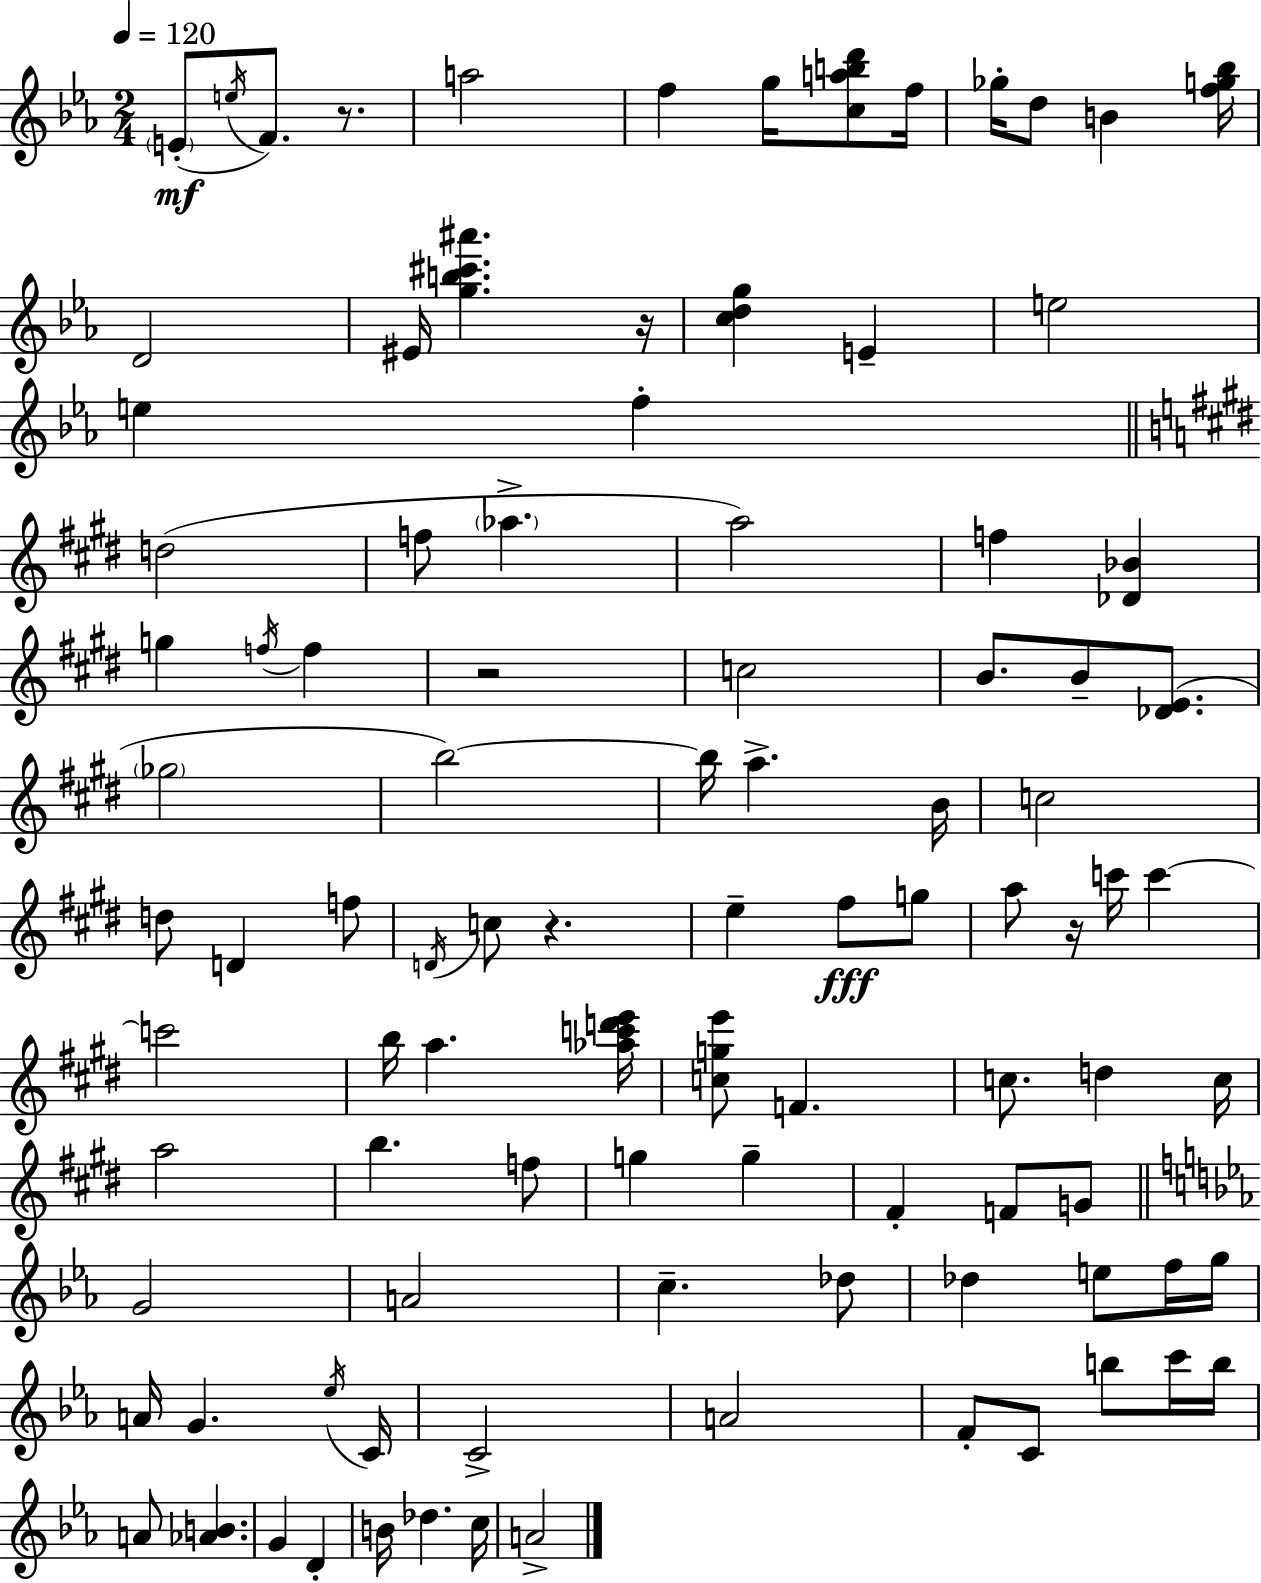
{
  \clef treble
  \numericTimeSignature
  \time 2/4
  \key c \minor
  \tempo 4 = 120
  \parenthesize e'8-.(\mf \acciaccatura { e''16 } f'8.) r8. | a''2 | f''4 g''16 <c'' a'' b'' d'''>8 f''16 | ges''16-. d''8 b'4 <f'' g'' bes''>16 | \break d'2 | eis'16 <g'' b'' cis''' ais'''>4. r16 | <c'' d'' g''>4 e'4-- | e''2 | \break e''4 f''4-. | \bar "||" \break \key e \major d''2( | f''8 \parenthesize aes''4.-> | a''2) | f''4 <des' bes'>4 | \break g''4 \acciaccatura { f''16 } f''4 | r2 | c''2 | b'8. b'8-- <des' e'>8.( | \break \parenthesize ges''2 | b''2~) | b''16 a''4.-> b'16 | c''2 | \break d''8 d'4 f''8 | \acciaccatura { d'16 } c''8 r4. | e''4-- fis''8\fff g''8 | a''8 r16 c'''16 c'''4~ | \break c'''2 | b''16 a''4. <aes'' c''' d''' e'''>16 | <c'' g'' e'''>8 f'4. | c''8. d''4 c''16 | \break a''2 | b''4. f''8 | g''4 g''4-- | fis'4-. f'8 g'8 | \break \bar "||" \break \key ees \major g'2 | a'2 | c''4.-- des''8 | des''4 e''8 f''16 g''16 | \break a'16 g'4. \acciaccatura { ees''16 } c'16 | c'2-> | a'2 | f'8-. c'8 b''8 c'''16 b''16 | \break a'8 <aes' b'>4. | g'4 d'4-. | b'16 des''4. c''16 | a'2-> | \break \bar "|."
}